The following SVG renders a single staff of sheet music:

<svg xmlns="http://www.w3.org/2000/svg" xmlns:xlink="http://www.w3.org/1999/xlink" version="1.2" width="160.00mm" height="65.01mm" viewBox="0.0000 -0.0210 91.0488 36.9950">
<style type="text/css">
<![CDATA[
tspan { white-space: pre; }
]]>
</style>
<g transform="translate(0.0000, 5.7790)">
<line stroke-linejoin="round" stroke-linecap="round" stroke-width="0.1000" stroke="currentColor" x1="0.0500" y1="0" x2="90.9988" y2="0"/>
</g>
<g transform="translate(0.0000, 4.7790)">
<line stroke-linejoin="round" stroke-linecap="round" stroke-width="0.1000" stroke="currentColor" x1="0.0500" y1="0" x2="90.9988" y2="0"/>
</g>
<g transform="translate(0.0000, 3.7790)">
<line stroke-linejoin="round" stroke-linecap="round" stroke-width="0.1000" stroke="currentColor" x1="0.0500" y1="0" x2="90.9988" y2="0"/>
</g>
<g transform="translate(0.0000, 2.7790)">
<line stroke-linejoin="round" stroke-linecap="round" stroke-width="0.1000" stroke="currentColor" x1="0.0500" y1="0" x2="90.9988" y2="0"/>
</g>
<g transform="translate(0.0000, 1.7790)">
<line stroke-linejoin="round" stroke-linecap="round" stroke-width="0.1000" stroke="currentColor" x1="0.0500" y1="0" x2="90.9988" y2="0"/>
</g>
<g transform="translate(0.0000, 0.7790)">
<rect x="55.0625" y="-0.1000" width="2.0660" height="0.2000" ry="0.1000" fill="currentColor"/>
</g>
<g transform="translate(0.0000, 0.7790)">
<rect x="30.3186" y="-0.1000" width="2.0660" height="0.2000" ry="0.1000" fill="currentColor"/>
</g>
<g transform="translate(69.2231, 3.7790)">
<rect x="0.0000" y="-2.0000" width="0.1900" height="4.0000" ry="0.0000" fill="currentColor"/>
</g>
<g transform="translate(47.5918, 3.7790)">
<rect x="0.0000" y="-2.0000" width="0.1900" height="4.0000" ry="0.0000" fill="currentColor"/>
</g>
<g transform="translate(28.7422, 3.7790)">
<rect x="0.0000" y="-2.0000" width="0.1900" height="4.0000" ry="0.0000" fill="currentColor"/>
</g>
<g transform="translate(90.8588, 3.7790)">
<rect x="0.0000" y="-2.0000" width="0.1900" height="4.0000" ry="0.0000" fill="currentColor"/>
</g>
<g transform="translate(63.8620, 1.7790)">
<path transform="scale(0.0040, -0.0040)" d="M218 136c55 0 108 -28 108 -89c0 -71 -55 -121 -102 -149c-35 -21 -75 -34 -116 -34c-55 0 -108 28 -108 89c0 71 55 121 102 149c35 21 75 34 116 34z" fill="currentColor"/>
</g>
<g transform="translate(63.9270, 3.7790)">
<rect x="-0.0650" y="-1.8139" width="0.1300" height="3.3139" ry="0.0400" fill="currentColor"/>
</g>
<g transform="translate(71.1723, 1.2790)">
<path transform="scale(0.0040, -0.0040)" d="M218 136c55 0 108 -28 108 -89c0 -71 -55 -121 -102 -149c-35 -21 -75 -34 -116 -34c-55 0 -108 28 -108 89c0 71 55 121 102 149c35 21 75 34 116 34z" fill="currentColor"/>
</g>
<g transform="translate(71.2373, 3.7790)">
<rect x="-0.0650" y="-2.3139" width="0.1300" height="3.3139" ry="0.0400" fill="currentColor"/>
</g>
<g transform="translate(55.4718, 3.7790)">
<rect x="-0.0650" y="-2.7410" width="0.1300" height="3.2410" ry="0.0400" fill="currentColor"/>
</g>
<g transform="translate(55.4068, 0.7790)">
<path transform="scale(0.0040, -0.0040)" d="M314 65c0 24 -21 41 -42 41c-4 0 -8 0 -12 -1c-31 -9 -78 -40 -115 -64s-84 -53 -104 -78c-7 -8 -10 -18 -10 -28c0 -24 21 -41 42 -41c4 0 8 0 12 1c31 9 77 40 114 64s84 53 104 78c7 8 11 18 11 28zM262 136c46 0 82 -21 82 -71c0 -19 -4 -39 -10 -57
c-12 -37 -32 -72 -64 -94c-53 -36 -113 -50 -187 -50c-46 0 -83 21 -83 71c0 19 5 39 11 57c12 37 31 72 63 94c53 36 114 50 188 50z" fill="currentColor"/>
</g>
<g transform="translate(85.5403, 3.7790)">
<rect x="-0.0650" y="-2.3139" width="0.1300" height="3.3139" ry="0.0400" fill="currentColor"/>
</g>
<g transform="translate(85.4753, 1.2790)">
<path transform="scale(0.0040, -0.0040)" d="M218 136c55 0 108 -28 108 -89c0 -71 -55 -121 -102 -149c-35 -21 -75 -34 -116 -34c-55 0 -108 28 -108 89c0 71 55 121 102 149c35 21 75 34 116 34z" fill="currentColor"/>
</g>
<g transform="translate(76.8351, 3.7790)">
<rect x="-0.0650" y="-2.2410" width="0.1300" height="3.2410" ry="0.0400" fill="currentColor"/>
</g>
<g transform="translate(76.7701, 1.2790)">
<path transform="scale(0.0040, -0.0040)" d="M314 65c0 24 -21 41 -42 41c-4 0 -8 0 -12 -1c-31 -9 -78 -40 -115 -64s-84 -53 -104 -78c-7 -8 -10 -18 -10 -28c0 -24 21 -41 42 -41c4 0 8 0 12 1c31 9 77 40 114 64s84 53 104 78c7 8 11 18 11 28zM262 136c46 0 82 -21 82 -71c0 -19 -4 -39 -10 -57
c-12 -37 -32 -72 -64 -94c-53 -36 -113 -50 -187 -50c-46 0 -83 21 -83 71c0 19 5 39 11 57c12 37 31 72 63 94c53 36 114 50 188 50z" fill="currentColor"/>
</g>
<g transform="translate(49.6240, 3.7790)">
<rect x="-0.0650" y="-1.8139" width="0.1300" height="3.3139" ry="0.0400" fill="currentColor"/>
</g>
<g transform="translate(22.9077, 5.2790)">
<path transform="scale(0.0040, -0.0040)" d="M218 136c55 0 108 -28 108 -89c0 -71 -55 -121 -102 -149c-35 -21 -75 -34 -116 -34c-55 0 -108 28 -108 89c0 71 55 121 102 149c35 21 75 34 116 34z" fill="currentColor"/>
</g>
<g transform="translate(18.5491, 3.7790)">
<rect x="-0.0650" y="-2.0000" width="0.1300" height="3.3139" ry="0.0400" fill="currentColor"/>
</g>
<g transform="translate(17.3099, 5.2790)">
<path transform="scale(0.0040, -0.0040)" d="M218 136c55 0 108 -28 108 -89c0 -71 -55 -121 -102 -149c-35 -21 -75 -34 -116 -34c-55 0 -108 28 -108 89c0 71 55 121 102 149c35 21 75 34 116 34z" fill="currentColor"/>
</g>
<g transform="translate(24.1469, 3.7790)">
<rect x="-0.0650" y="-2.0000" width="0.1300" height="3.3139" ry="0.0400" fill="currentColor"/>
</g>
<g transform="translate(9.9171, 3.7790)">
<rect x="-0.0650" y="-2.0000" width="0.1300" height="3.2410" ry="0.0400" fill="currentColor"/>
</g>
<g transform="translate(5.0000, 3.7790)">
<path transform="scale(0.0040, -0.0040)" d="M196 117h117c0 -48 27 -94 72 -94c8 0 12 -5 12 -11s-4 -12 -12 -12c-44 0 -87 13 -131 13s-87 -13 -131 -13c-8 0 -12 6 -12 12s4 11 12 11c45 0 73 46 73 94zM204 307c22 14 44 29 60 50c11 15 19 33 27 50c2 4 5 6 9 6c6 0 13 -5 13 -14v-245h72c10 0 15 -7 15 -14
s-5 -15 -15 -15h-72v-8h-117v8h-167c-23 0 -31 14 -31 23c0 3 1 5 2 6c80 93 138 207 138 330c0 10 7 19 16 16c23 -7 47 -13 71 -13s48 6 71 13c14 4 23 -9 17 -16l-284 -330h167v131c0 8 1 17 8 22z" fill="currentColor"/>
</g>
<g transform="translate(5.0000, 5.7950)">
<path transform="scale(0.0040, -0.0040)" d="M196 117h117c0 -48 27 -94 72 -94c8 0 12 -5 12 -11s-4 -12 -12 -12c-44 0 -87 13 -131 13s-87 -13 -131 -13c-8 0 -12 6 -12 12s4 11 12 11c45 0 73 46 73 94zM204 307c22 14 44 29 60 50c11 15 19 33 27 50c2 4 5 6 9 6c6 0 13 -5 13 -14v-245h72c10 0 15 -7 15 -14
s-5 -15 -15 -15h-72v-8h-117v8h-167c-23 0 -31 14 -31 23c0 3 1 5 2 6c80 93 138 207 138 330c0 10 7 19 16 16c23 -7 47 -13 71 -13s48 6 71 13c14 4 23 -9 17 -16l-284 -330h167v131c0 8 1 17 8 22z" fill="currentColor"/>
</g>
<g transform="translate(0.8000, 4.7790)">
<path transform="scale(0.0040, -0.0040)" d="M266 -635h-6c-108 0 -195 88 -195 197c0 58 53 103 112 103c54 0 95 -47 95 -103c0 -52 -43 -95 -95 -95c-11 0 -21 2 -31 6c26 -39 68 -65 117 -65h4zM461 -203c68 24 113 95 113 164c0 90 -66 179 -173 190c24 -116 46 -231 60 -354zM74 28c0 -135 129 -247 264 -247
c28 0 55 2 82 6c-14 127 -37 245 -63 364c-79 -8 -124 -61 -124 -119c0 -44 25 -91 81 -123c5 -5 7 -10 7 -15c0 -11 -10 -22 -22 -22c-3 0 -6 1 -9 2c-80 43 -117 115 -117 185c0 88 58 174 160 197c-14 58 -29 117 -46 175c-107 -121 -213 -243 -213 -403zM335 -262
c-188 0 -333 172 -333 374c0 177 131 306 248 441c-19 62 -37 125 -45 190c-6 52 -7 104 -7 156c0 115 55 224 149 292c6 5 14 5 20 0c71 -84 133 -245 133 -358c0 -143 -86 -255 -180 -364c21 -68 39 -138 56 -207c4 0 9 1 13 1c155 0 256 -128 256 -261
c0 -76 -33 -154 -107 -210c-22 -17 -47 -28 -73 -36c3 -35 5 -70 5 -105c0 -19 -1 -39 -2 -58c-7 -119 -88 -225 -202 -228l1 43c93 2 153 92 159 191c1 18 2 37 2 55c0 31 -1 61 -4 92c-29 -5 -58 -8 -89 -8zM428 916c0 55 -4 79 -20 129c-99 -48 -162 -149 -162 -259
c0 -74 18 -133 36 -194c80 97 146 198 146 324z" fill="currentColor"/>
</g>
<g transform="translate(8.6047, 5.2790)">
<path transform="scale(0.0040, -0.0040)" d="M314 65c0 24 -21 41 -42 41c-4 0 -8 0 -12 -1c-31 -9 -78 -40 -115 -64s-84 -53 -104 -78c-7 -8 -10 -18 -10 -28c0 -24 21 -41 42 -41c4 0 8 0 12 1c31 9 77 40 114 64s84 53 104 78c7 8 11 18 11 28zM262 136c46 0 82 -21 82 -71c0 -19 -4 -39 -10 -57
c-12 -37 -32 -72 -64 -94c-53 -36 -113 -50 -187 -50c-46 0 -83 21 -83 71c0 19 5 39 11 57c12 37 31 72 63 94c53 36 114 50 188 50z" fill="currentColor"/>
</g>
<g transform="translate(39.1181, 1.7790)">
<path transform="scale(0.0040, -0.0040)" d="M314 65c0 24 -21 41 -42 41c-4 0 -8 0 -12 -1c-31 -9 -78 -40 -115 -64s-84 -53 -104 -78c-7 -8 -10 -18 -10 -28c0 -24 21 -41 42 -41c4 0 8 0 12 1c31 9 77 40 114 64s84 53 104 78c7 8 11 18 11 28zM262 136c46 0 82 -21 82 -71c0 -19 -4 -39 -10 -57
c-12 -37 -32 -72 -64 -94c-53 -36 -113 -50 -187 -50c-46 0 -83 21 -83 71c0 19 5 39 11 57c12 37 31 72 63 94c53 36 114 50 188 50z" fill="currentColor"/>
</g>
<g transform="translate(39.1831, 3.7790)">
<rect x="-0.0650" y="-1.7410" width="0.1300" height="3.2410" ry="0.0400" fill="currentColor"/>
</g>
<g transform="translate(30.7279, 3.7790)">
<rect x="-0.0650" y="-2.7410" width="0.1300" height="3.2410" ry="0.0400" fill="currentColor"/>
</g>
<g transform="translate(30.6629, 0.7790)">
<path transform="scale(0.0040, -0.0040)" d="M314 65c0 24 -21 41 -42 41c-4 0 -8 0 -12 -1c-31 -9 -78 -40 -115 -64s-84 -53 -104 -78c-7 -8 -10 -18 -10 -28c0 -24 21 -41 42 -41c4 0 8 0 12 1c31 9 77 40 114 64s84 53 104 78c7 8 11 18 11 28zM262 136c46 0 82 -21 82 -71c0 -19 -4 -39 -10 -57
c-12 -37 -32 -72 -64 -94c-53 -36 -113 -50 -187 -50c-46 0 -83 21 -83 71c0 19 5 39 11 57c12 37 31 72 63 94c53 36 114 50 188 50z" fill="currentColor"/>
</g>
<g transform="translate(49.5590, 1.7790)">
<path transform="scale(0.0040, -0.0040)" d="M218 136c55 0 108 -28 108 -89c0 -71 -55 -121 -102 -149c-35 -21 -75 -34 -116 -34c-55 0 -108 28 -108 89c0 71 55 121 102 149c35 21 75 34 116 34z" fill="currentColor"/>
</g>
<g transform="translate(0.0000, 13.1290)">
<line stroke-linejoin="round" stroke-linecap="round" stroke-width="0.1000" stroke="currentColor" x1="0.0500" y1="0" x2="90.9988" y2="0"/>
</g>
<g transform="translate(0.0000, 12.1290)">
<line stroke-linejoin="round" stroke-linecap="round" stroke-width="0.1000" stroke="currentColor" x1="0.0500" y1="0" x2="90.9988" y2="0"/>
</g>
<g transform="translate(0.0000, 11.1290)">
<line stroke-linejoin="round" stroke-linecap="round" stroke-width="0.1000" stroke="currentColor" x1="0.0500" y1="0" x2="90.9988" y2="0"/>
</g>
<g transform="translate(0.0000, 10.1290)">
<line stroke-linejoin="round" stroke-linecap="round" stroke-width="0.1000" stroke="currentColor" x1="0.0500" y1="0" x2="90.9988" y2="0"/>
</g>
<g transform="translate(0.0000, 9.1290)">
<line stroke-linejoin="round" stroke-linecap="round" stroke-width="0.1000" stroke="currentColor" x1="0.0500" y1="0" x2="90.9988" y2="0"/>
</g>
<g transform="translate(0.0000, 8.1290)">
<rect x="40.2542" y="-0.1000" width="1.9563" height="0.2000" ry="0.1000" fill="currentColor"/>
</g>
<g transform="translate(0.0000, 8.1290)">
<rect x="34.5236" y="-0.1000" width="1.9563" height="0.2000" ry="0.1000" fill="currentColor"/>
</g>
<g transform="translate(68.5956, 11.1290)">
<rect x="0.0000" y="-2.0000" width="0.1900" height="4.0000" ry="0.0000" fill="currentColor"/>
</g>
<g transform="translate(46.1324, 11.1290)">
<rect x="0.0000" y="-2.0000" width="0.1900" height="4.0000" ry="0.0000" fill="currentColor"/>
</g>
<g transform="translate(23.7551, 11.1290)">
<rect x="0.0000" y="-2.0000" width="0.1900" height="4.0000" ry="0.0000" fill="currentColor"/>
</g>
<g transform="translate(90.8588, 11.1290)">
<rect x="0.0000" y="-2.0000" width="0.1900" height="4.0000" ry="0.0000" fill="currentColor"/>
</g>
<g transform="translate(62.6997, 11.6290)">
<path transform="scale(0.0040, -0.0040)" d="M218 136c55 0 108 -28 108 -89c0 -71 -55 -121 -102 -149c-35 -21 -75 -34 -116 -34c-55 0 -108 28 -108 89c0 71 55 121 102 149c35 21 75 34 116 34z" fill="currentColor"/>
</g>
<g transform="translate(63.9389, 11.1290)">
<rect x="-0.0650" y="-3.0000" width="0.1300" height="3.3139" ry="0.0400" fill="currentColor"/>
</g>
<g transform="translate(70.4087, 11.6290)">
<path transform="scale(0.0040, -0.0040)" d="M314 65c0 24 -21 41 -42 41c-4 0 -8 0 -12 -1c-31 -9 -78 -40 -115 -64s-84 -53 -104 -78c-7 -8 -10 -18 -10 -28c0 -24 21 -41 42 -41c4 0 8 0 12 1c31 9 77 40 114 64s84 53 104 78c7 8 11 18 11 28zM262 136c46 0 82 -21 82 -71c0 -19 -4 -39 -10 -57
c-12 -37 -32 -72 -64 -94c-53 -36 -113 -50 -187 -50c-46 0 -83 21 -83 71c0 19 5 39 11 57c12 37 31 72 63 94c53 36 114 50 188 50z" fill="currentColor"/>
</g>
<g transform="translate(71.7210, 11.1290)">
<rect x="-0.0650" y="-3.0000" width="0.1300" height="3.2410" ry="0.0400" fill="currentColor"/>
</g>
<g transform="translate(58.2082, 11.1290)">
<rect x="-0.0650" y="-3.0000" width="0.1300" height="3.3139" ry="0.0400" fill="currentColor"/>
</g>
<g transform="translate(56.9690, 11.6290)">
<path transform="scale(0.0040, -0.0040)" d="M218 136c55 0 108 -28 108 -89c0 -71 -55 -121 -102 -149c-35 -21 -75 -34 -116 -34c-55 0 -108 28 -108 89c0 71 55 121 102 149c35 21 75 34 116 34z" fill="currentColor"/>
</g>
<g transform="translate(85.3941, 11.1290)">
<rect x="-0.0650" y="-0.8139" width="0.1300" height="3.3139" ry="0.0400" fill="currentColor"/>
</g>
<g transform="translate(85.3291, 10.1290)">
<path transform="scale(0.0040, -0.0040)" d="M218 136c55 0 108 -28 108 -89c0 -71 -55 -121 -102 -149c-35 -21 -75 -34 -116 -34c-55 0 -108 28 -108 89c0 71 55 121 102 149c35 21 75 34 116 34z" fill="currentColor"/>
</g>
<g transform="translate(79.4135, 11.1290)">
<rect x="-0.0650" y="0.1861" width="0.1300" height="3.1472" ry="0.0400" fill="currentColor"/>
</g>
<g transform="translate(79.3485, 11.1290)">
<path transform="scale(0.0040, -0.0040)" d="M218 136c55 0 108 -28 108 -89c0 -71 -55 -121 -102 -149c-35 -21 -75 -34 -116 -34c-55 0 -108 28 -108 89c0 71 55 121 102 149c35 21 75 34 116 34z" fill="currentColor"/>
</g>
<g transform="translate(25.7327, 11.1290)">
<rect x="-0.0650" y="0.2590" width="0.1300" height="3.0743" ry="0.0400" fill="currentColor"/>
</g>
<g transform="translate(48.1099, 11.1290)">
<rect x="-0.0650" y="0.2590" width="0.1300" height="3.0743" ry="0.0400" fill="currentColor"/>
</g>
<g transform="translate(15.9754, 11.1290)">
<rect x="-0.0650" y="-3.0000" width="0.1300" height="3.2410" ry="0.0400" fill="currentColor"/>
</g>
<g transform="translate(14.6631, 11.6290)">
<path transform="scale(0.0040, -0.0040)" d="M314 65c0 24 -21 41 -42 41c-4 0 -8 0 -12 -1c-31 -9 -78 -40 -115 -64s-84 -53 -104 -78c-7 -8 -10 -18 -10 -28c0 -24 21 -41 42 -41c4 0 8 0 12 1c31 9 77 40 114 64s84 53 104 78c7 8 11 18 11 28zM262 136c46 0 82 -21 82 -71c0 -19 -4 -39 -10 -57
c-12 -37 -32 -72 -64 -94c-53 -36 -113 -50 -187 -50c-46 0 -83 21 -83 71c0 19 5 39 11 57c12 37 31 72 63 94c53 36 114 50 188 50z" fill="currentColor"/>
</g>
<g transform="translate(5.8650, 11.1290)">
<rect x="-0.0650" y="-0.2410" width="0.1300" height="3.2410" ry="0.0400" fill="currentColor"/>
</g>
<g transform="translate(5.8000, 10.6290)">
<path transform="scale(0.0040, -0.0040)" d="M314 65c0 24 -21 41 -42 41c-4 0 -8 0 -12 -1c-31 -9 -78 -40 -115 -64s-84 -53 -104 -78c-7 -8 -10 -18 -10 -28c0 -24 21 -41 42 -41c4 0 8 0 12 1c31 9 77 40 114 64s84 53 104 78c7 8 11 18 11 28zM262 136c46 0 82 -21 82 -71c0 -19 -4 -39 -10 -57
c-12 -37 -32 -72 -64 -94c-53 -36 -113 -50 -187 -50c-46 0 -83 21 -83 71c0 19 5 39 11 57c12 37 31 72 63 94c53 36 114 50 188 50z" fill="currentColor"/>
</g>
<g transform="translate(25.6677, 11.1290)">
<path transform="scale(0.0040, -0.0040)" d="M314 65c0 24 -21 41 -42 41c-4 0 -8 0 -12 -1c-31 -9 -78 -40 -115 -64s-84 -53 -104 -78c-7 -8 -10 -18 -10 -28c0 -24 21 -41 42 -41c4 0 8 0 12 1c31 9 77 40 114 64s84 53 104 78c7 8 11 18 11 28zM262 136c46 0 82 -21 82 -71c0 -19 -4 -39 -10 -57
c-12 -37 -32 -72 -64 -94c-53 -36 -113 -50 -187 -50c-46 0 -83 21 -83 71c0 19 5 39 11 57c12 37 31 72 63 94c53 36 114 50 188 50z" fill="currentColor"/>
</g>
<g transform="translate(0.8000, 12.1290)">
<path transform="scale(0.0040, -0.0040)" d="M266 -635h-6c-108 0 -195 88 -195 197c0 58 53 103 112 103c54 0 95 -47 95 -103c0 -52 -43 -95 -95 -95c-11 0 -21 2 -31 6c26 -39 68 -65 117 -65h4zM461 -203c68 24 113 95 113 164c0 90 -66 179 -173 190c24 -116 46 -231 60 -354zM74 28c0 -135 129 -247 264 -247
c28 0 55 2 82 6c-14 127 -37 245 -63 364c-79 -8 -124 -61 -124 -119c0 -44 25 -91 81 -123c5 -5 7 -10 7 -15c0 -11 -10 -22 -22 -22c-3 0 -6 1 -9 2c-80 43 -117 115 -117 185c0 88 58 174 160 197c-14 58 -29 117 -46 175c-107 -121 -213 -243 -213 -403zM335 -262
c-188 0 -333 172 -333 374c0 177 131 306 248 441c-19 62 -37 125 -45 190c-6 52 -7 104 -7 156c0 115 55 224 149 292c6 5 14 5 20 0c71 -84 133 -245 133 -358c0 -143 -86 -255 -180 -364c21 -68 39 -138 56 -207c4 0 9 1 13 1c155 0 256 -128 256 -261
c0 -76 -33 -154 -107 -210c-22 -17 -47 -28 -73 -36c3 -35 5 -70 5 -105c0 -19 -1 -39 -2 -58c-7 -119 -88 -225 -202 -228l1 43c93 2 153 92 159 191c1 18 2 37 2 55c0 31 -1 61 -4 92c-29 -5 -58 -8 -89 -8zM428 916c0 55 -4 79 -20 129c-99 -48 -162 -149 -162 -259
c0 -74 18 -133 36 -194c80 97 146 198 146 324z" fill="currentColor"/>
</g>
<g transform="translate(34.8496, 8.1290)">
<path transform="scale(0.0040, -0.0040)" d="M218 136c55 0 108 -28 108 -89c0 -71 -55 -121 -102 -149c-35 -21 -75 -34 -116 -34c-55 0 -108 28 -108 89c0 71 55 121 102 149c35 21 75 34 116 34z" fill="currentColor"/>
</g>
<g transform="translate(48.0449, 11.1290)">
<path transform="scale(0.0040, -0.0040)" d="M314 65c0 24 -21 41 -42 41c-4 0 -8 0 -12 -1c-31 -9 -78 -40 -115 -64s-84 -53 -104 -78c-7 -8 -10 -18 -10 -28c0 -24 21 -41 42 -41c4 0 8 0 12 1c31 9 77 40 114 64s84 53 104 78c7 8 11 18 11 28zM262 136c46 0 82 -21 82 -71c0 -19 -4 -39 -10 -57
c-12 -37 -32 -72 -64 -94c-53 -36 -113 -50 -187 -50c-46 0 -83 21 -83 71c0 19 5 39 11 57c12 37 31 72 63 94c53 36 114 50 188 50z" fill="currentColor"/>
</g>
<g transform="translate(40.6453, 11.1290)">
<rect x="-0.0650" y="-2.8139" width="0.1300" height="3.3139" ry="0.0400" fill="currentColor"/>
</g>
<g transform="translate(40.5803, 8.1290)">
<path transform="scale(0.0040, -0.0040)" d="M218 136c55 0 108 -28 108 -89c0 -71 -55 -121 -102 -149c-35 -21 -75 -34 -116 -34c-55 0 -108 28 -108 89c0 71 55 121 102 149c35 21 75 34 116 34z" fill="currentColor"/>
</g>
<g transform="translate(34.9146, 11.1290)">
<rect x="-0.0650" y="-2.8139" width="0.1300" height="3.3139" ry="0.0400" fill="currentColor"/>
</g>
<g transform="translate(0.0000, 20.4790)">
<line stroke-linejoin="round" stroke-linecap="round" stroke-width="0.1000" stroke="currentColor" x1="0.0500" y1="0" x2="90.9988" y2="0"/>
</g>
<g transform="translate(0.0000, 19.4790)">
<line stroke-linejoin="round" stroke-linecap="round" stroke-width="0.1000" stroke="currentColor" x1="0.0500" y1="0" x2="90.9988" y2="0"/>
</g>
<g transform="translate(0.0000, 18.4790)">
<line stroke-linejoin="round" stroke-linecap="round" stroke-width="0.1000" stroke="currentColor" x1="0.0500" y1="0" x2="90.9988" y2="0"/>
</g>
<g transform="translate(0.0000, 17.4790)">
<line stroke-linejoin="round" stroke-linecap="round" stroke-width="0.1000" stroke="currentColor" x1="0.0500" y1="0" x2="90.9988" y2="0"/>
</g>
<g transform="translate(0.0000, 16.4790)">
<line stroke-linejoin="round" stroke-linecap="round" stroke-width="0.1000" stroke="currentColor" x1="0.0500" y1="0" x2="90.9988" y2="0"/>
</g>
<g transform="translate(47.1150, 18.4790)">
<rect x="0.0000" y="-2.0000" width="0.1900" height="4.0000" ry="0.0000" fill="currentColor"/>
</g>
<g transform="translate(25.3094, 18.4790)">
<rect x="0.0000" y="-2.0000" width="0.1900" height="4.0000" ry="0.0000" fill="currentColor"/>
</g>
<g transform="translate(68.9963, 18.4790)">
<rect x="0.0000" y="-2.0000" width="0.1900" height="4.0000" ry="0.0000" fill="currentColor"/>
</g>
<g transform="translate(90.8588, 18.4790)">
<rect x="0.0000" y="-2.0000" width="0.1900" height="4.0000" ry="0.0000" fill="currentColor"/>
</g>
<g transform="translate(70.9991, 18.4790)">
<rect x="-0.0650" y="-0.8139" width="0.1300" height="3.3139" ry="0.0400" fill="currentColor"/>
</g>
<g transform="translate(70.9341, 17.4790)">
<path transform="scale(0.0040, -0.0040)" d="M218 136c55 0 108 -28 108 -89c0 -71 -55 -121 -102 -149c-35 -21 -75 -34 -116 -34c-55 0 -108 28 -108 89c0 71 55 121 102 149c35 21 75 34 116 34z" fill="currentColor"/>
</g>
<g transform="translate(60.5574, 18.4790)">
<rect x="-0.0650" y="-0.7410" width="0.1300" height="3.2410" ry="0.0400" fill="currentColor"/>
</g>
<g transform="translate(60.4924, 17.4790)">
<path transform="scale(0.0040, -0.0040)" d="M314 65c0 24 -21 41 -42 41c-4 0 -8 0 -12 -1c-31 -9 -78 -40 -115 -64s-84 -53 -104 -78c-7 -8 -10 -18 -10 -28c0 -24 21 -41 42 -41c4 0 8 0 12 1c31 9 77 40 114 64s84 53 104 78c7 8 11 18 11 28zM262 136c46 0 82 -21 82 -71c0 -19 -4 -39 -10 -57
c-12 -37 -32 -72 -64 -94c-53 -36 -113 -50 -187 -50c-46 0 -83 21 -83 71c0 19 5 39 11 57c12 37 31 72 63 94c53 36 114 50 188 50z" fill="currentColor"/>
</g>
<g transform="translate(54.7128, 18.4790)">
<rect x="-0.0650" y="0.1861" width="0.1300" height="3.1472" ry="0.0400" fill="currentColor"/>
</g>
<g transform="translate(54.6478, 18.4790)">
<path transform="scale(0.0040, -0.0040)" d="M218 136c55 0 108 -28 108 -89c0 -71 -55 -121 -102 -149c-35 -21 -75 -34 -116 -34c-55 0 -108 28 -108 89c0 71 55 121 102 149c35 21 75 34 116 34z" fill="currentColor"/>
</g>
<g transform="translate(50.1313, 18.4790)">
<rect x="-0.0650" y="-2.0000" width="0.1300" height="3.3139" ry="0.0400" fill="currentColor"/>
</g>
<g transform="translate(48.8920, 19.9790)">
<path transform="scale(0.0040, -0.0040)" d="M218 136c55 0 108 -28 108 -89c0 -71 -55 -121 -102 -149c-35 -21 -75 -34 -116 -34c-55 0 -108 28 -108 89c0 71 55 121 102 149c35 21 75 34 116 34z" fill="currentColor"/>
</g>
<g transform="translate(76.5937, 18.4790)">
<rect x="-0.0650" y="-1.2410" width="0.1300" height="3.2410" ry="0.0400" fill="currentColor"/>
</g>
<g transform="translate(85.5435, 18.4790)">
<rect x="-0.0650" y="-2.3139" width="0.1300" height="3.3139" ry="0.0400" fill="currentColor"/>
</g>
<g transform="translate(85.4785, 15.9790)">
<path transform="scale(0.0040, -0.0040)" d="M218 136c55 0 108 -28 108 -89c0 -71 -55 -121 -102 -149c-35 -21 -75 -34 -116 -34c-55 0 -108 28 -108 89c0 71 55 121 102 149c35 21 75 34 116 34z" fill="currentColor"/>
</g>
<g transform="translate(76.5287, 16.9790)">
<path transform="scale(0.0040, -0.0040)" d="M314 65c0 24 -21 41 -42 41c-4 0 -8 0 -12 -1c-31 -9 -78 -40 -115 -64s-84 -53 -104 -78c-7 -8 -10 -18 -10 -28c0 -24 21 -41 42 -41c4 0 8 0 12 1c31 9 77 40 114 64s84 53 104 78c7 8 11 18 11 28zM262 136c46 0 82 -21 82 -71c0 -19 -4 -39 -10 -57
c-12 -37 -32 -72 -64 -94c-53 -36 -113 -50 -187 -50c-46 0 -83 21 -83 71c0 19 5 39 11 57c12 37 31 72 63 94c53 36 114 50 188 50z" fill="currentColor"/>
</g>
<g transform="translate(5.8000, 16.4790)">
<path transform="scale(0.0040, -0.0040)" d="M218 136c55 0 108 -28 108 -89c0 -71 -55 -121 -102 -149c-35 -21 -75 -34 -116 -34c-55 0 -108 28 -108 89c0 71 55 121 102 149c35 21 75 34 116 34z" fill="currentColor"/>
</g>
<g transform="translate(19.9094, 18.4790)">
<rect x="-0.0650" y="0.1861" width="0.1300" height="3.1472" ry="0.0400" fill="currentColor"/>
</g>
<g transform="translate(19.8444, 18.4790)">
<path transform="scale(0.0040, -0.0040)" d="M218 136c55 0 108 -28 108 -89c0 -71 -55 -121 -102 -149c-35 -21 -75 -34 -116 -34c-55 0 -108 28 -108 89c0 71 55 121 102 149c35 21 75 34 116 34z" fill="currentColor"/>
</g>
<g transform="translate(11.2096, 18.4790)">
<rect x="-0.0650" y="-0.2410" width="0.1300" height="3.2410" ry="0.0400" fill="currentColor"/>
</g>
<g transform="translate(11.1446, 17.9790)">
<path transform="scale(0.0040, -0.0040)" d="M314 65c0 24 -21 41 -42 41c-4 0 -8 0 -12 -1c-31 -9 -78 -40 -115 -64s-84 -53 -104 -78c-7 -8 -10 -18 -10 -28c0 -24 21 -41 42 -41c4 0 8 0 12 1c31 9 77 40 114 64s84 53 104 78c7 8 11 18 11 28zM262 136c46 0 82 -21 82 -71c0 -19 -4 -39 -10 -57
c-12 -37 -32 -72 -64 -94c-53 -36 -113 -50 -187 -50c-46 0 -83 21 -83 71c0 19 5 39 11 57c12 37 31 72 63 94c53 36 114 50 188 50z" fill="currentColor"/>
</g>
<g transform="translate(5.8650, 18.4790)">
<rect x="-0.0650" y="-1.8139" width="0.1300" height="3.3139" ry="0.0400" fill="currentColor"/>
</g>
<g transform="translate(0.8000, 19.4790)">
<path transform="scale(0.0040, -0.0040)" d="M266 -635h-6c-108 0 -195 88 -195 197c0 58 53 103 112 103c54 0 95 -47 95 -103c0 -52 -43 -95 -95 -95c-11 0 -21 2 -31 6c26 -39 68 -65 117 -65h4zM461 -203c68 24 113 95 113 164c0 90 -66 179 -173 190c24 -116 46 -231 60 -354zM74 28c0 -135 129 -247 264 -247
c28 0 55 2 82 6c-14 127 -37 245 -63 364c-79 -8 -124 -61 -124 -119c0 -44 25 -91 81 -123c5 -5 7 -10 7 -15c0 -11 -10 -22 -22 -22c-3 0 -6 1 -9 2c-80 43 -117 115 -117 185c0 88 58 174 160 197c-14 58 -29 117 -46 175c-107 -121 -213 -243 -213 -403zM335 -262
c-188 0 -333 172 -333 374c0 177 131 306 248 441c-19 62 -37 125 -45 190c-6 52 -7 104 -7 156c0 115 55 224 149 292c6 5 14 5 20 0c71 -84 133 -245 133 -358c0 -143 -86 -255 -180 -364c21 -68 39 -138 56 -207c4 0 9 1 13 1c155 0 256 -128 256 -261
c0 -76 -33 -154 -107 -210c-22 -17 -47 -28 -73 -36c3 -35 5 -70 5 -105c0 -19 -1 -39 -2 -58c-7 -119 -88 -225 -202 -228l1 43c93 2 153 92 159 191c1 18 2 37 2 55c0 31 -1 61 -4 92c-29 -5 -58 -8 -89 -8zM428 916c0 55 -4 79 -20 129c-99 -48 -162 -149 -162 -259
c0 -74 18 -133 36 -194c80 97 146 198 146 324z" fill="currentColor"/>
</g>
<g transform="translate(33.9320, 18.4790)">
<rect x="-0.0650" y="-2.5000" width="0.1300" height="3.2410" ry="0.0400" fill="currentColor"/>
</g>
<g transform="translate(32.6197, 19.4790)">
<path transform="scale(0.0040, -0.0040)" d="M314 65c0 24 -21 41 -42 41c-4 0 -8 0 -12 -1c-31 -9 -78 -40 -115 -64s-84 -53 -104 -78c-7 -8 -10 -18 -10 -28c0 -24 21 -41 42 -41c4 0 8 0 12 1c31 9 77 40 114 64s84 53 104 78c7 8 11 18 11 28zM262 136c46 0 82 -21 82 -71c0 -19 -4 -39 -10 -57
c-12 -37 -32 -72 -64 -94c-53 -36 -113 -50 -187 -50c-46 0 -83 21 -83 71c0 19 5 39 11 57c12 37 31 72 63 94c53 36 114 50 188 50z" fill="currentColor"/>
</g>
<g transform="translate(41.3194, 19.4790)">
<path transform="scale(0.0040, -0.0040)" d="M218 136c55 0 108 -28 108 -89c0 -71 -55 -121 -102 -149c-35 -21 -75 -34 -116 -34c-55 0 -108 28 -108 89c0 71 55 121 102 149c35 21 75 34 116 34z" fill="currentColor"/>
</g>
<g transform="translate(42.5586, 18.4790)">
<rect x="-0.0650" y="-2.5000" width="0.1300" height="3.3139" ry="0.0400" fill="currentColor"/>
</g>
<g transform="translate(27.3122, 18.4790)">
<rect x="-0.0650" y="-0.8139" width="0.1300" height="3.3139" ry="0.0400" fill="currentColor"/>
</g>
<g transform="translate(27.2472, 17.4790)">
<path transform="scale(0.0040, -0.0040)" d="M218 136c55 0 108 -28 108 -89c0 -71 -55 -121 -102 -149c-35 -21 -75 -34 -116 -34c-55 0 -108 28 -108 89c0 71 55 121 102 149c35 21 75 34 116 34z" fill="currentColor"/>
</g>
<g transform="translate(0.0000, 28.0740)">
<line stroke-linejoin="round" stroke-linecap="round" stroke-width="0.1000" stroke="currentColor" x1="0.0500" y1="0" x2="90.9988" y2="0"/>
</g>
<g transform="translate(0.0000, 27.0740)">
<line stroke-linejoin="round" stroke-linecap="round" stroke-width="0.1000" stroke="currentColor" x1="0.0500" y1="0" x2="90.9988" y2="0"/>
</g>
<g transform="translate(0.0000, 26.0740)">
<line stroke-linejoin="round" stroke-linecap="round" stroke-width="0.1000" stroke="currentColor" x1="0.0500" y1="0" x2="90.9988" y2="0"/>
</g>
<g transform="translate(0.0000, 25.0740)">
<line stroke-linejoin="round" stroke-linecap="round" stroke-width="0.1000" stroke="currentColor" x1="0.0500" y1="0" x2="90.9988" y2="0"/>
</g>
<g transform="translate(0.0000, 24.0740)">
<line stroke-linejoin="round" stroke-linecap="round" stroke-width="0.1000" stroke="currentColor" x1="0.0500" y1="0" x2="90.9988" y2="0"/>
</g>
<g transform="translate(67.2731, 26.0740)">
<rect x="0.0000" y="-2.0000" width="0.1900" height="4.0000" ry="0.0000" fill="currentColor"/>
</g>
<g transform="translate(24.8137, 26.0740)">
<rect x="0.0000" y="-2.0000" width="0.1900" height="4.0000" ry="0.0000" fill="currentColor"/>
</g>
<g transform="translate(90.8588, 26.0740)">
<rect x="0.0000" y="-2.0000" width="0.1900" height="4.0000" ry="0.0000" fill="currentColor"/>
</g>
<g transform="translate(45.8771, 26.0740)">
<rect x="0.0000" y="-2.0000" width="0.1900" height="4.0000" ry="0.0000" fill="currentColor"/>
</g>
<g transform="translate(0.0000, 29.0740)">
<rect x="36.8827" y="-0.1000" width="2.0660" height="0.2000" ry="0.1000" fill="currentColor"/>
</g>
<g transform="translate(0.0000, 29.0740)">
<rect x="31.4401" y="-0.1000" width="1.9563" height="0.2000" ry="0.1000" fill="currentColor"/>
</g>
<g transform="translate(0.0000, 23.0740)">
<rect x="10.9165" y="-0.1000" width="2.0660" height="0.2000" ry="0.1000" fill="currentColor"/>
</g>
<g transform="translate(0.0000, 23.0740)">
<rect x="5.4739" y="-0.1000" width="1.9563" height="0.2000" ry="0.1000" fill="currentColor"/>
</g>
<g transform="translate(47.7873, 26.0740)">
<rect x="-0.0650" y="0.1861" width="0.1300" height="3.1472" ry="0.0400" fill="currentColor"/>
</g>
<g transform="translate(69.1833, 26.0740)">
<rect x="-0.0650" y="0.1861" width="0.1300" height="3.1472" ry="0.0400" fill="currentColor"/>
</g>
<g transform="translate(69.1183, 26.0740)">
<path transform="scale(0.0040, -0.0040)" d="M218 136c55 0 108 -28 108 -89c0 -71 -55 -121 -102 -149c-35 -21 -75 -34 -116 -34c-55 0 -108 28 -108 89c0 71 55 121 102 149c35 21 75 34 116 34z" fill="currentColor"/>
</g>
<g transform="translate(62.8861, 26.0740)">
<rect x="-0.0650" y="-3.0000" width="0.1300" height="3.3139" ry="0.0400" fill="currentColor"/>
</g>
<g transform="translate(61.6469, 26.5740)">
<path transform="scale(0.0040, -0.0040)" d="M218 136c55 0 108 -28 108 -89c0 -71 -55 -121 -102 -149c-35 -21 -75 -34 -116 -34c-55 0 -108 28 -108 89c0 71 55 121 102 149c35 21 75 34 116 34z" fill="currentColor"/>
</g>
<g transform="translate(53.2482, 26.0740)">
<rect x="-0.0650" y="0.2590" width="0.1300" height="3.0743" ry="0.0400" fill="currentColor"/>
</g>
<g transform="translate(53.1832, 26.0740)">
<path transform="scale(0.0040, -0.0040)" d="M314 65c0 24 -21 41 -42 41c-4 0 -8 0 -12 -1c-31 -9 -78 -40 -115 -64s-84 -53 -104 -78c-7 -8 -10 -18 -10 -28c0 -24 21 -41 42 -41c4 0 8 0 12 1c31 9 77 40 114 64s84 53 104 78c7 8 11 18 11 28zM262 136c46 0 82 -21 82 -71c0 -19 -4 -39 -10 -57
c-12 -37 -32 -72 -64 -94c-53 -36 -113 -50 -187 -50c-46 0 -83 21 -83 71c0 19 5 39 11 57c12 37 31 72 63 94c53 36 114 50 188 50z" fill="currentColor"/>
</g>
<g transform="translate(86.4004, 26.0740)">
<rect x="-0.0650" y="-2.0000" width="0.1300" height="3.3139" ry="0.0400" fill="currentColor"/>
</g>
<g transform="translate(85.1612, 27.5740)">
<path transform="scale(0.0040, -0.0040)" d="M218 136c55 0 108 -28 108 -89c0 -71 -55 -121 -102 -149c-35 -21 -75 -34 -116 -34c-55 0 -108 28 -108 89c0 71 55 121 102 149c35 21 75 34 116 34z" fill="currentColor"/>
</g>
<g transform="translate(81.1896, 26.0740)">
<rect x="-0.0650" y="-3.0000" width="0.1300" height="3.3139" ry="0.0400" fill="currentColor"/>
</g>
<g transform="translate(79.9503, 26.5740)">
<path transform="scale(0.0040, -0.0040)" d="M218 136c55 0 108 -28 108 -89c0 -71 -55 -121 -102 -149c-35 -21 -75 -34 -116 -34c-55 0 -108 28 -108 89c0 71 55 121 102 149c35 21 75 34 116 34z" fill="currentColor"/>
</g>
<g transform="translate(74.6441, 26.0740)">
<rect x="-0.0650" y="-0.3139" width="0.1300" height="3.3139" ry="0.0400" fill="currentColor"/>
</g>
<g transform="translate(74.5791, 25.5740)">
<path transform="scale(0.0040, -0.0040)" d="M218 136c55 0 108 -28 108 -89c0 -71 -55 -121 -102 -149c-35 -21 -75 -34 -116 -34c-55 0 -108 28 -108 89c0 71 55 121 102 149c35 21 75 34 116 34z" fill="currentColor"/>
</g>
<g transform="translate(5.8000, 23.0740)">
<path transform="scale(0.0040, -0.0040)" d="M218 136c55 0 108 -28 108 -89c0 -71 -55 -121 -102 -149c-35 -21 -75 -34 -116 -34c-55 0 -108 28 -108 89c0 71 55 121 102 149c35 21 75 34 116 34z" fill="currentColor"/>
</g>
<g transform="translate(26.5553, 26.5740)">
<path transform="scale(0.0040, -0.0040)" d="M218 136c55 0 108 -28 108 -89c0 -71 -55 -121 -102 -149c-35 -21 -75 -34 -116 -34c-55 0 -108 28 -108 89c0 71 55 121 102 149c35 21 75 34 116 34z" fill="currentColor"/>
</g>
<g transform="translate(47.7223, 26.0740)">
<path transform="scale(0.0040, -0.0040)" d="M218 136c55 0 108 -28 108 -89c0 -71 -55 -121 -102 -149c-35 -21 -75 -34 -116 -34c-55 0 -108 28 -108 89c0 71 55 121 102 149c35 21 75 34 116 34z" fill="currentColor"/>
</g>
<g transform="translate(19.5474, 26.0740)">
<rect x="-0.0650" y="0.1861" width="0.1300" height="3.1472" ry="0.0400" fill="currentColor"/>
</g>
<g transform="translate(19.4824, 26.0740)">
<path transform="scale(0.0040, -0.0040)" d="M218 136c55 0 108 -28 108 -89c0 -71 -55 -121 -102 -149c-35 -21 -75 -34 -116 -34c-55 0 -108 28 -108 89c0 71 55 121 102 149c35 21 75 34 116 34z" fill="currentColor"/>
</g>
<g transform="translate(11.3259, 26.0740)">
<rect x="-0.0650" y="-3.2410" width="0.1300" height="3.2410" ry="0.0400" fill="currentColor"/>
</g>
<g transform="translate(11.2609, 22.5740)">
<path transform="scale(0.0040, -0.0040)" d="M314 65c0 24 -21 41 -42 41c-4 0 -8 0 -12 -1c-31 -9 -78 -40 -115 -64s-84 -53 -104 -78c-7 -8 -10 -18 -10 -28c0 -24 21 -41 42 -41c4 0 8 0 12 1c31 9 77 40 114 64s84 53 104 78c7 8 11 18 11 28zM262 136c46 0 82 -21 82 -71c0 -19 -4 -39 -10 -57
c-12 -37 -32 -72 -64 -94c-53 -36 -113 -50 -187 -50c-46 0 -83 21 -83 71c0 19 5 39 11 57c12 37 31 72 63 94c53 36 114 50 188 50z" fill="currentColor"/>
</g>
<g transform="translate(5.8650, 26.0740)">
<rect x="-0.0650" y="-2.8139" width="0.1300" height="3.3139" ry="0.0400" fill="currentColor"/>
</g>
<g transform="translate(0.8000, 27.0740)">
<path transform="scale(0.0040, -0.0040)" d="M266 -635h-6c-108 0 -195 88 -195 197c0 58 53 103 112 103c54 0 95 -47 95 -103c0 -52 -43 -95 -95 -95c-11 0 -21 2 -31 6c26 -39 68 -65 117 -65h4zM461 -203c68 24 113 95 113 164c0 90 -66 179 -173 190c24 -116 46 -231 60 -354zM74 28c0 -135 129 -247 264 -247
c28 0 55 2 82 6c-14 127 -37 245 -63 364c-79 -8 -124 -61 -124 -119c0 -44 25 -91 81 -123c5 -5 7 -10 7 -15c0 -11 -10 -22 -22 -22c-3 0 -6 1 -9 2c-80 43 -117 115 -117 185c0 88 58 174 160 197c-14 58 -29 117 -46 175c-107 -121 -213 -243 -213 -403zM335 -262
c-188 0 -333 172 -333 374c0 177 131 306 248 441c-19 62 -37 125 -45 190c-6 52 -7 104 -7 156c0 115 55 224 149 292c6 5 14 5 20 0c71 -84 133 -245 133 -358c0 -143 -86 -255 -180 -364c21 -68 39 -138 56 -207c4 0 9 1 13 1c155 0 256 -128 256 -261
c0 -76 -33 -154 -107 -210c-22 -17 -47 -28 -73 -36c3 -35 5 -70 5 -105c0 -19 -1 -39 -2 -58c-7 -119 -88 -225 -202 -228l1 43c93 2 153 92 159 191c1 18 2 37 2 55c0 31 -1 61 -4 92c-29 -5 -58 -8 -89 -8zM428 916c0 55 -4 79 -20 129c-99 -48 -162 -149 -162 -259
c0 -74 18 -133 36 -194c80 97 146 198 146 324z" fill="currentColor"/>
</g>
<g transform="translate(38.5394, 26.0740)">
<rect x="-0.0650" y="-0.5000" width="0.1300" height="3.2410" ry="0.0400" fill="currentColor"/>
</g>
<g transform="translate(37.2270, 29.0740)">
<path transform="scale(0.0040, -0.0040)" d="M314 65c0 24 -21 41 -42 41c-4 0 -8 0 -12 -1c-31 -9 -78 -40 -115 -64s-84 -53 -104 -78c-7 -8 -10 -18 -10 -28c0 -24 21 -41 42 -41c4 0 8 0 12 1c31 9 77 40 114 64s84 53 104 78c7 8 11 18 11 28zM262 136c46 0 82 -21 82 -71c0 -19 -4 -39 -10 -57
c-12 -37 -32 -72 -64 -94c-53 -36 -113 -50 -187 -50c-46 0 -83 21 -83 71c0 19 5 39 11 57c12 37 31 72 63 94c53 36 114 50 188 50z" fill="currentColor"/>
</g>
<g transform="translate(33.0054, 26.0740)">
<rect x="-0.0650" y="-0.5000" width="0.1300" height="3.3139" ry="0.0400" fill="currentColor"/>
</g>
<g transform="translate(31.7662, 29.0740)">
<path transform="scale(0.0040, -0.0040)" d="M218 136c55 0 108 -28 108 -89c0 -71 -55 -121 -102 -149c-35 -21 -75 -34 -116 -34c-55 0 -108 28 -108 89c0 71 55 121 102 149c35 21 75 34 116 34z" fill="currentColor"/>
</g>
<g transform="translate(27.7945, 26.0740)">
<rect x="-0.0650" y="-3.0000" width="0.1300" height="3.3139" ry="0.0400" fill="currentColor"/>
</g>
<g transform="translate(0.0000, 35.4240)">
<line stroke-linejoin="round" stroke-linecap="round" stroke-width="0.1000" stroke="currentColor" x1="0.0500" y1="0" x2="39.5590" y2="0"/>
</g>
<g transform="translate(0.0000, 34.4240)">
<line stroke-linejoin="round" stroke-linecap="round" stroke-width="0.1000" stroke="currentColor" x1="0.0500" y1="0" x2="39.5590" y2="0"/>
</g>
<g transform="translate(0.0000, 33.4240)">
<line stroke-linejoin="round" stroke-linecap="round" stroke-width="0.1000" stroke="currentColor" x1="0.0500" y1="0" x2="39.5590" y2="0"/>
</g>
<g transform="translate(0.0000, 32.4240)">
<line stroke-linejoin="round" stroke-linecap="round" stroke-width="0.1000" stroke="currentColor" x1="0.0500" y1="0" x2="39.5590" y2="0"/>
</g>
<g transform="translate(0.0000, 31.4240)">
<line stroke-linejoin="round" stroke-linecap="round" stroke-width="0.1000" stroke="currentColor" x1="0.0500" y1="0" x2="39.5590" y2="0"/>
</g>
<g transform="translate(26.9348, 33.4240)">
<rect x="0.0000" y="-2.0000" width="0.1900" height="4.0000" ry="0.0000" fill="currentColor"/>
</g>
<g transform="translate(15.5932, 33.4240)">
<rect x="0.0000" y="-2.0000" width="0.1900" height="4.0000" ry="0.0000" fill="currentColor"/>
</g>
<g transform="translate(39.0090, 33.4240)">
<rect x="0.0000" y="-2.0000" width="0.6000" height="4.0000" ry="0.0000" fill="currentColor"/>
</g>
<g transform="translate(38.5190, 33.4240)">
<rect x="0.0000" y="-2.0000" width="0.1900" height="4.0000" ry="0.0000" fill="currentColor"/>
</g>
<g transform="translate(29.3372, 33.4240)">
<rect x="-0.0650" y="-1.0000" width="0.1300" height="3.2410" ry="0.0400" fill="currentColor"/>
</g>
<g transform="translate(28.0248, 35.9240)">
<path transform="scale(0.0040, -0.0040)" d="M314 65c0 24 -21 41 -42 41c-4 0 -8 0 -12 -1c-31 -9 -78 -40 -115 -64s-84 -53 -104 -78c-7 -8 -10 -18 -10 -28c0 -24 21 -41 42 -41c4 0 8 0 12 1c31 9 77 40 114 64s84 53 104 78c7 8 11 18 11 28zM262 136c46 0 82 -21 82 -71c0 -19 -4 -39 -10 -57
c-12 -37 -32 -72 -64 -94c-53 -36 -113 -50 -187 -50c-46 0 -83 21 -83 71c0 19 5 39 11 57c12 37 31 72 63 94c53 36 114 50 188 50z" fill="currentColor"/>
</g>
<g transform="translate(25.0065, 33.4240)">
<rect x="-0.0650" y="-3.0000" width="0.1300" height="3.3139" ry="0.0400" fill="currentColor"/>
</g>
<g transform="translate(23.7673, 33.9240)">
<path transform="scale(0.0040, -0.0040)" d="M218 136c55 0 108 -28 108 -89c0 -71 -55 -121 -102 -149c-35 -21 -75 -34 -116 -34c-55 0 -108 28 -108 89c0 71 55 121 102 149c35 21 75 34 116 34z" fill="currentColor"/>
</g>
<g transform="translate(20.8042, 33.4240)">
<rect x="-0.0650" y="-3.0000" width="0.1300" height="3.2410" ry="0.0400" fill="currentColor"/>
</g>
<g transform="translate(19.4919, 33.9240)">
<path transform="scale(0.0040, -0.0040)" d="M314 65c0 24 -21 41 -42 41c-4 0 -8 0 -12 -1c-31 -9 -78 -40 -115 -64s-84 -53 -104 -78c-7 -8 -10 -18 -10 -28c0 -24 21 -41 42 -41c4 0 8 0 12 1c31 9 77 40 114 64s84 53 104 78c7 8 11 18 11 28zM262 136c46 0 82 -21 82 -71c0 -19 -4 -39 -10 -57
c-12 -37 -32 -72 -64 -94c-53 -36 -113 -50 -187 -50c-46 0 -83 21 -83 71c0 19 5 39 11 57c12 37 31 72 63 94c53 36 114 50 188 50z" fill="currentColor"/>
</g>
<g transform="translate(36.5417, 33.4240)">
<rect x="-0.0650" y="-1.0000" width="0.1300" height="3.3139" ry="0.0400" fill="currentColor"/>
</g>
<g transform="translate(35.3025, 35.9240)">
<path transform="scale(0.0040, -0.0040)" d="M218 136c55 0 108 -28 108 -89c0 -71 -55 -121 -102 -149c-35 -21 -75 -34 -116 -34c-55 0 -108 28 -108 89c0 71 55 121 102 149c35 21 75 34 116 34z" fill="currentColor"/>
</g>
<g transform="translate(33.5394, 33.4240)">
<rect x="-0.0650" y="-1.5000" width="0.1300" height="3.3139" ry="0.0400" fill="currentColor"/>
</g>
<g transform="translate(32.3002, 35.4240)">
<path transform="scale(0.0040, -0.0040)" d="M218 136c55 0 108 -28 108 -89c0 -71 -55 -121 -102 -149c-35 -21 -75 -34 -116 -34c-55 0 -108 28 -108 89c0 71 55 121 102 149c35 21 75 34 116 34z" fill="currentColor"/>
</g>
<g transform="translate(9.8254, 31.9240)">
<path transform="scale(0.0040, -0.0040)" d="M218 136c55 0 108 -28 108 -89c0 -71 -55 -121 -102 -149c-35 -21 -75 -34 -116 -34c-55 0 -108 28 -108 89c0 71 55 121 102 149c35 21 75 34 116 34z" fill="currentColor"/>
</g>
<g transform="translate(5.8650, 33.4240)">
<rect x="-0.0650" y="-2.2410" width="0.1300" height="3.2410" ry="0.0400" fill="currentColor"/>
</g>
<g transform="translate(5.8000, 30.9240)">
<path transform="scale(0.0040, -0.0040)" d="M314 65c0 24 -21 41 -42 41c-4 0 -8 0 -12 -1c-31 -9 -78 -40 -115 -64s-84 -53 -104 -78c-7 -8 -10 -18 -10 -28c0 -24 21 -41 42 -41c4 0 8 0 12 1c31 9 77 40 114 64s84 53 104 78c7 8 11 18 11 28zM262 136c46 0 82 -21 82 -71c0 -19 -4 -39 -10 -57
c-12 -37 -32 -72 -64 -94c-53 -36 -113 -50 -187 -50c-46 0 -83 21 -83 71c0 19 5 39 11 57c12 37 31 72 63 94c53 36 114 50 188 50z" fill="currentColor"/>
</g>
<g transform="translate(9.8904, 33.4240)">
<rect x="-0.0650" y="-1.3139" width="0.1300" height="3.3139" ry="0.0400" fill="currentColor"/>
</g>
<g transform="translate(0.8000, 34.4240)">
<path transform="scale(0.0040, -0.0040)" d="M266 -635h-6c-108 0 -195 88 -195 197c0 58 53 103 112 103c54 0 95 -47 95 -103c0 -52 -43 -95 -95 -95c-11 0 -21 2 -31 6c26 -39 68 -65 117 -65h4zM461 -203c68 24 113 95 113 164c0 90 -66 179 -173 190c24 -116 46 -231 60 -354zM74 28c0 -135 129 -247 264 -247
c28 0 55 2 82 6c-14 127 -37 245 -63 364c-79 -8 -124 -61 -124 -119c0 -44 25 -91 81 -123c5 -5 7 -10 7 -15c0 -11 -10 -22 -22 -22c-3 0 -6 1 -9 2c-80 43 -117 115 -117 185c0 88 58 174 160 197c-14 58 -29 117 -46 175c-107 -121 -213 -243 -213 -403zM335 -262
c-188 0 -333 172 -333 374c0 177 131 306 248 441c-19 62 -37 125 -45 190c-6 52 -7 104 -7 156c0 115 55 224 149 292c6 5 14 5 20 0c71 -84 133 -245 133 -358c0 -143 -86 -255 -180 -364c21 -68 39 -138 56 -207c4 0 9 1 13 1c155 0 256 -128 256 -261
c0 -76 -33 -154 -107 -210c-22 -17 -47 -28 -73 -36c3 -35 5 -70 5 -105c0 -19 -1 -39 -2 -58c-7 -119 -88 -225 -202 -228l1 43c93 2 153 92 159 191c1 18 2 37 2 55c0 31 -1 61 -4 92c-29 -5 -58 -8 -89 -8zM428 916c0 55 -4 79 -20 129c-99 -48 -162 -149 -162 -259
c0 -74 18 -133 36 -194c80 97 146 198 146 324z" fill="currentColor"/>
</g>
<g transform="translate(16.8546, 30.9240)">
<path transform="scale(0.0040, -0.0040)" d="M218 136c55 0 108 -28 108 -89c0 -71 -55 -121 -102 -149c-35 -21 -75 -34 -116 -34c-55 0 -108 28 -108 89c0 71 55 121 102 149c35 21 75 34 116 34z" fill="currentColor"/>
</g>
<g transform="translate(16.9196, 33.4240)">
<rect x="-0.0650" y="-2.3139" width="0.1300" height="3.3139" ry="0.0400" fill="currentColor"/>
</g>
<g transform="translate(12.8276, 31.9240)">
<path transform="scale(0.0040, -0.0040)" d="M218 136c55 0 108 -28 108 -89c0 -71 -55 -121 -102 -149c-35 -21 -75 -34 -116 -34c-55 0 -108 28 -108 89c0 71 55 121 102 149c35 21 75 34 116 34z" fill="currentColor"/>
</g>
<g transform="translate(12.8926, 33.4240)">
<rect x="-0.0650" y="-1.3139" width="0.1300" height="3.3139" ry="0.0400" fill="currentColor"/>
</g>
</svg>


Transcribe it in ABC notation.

X:1
T:
M:4/4
L:1/8
K:C
F4 F2 F2 | a4 f4 | f2 a4 f2 | g2 g4 g2 |
c4 A4 | B4 a2 a2 | B4 A2 A2 | A4 B2 d2 |
f2 c4 B2 | d2 G4 G2 | F2 B2 d4 | d2 e4 g2 |
a2 b4 B2 | A2 C2 C4 | B2 B4 A2 | B2 c2 A2 F2 |
g4 e2 e2 | g2 A4 A2 | D4 E2 D2 |]